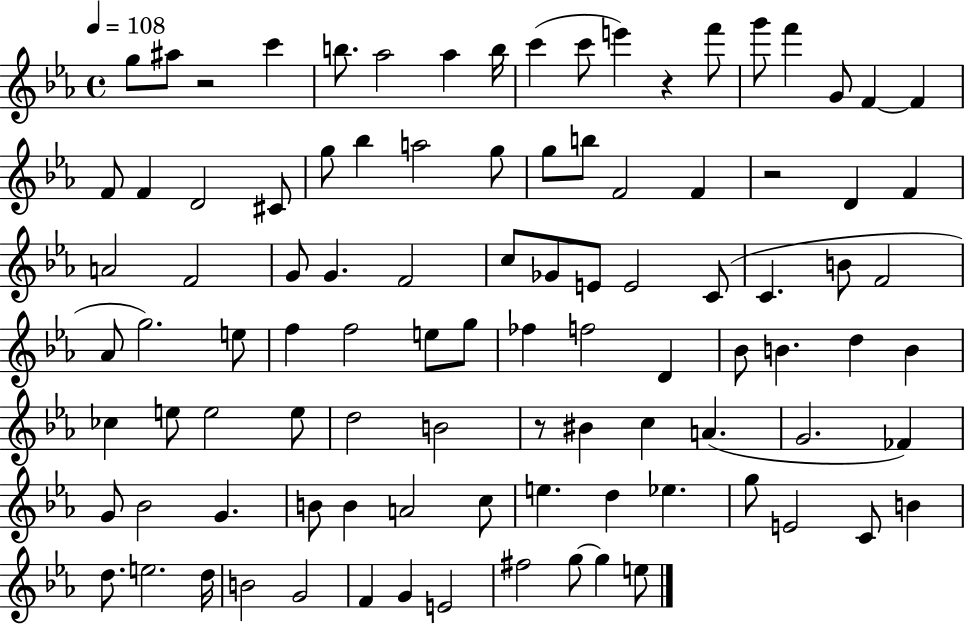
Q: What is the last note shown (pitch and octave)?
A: E5